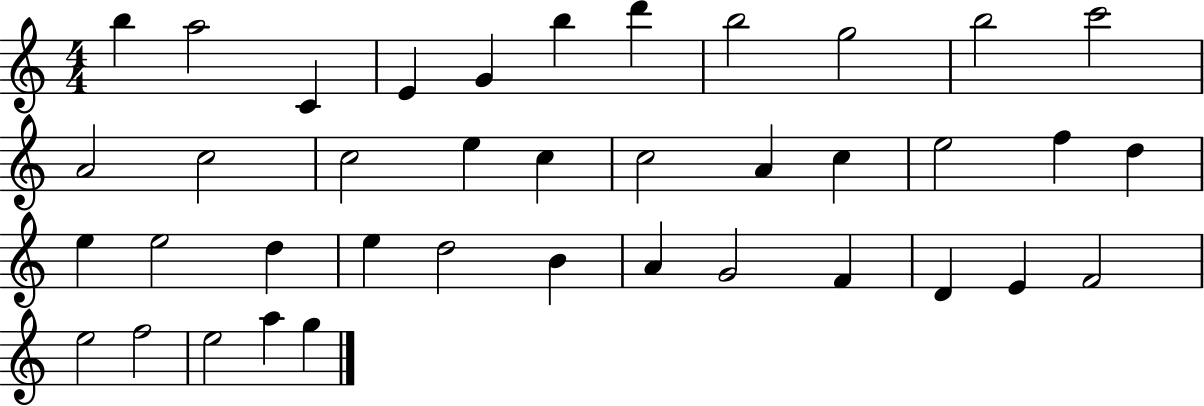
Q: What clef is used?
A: treble